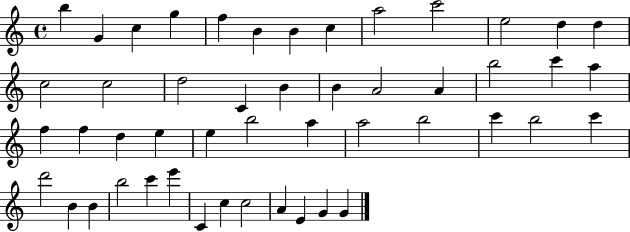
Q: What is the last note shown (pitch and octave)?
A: G4